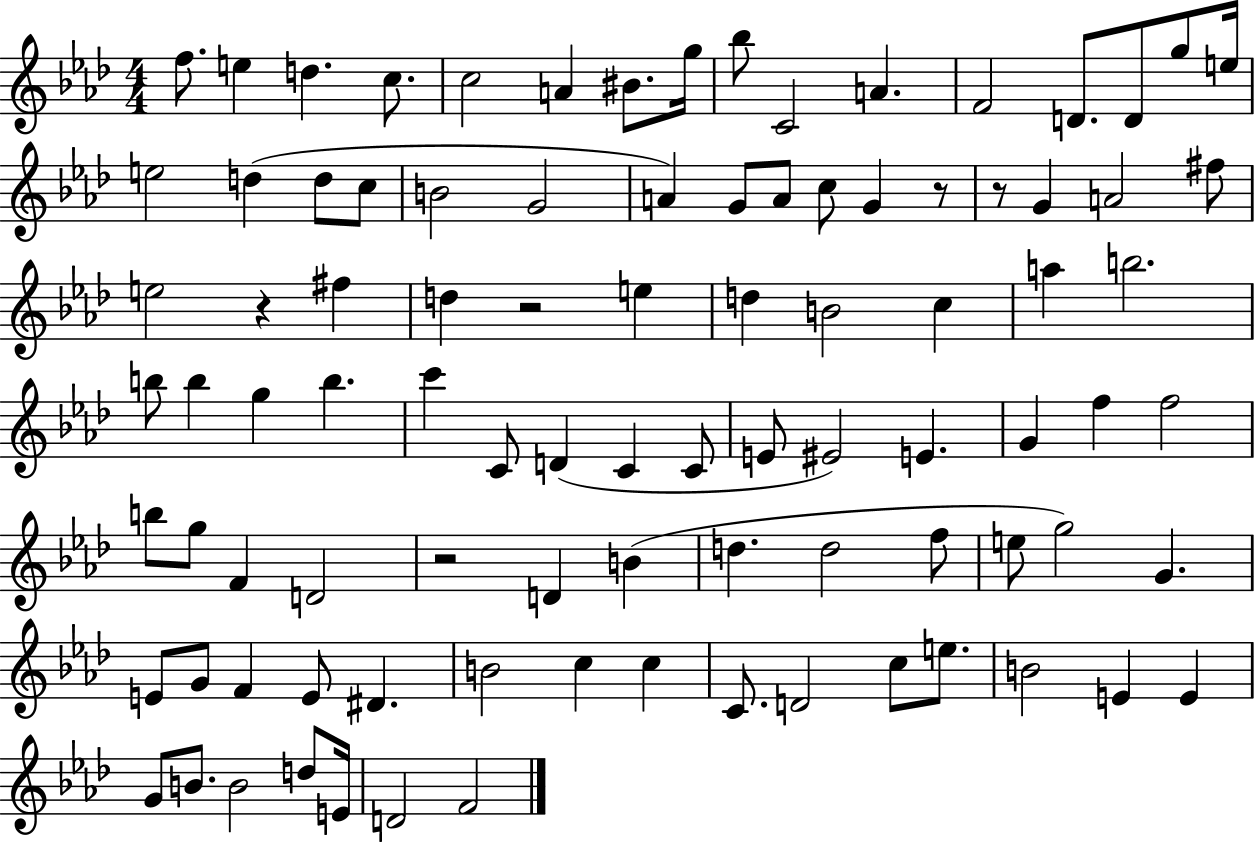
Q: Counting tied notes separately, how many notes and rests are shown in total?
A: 93